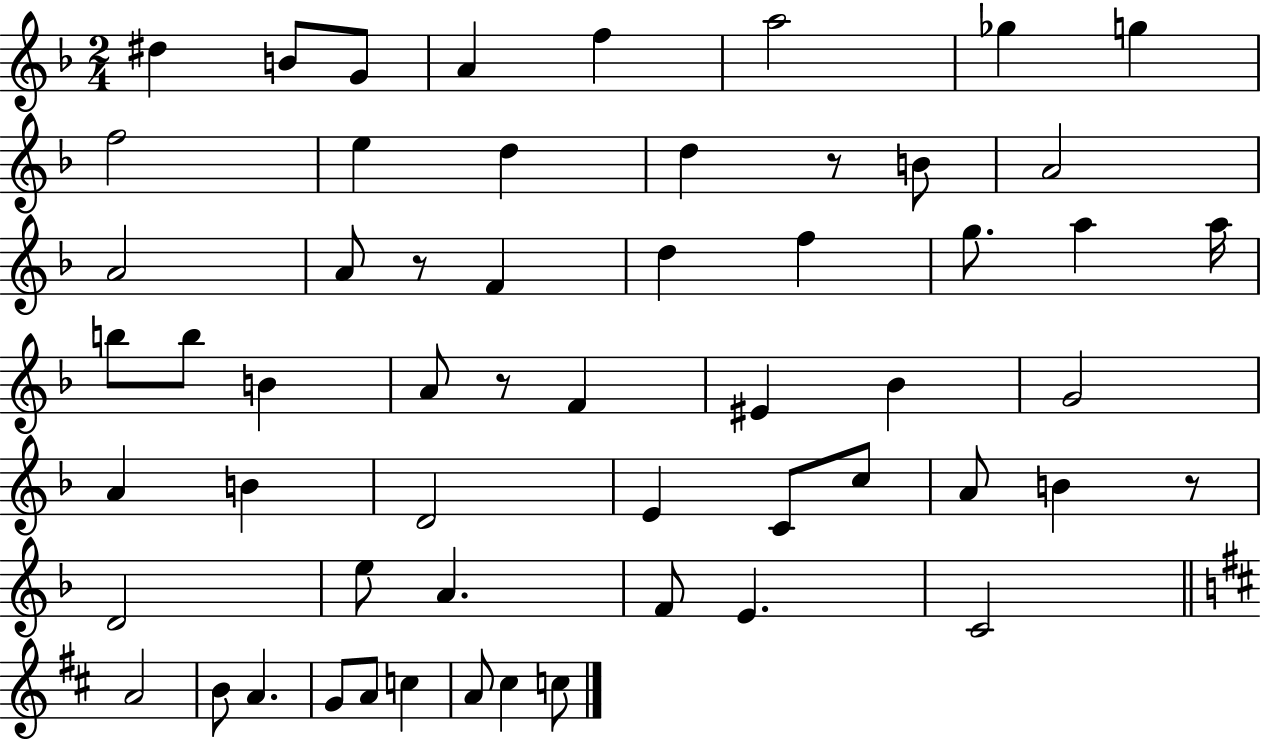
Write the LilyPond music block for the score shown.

{
  \clef treble
  \numericTimeSignature
  \time 2/4
  \key f \major
  dis''4 b'8 g'8 | a'4 f''4 | a''2 | ges''4 g''4 | \break f''2 | e''4 d''4 | d''4 r8 b'8 | a'2 | \break a'2 | a'8 r8 f'4 | d''4 f''4 | g''8. a''4 a''16 | \break b''8 b''8 b'4 | a'8 r8 f'4 | eis'4 bes'4 | g'2 | \break a'4 b'4 | d'2 | e'4 c'8 c''8 | a'8 b'4 r8 | \break d'2 | e''8 a'4. | f'8 e'4. | c'2 | \break \bar "||" \break \key d \major a'2 | b'8 a'4. | g'8 a'8 c''4 | a'8 cis''4 c''8 | \break \bar "|."
}